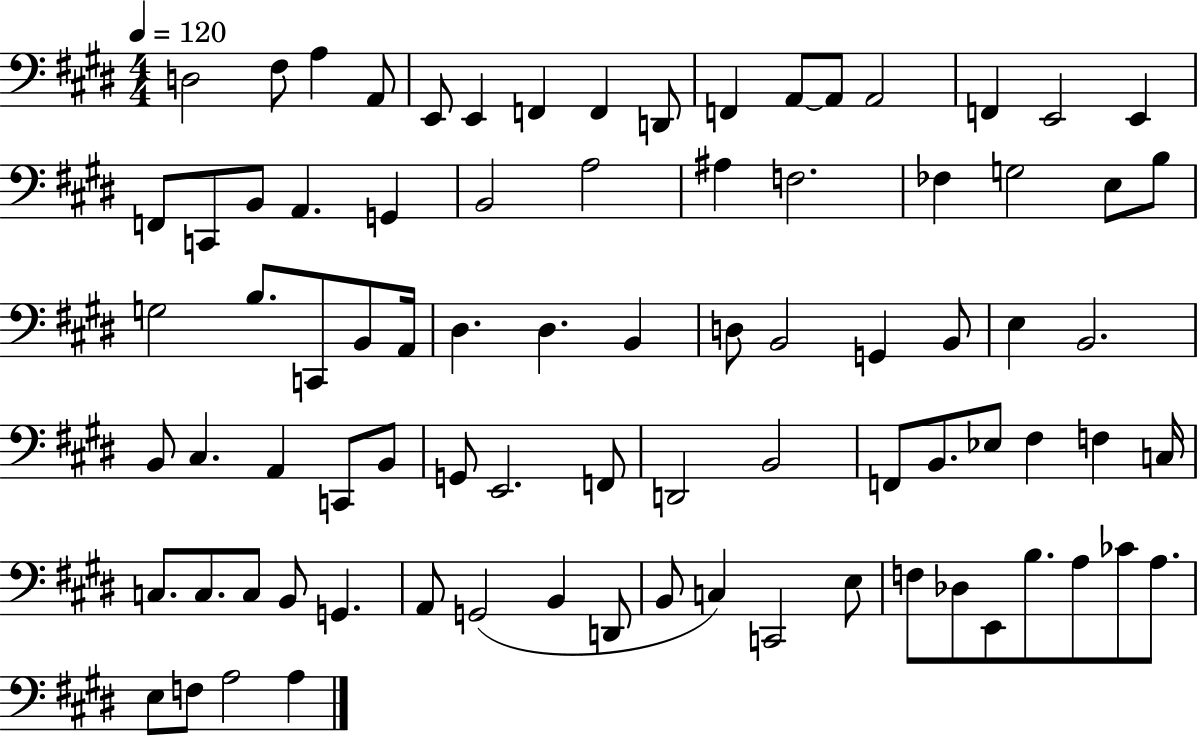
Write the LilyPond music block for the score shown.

{
  \clef bass
  \numericTimeSignature
  \time 4/4
  \key e \major
  \tempo 4 = 120
  d2 fis8 a4 a,8 | e,8 e,4 f,4 f,4 d,8 | f,4 a,8~ a,8 a,2 | f,4 e,2 e,4 | \break f,8 c,8 b,8 a,4. g,4 | b,2 a2 | ais4 f2. | fes4 g2 e8 b8 | \break g2 b8. c,8 b,8 a,16 | dis4. dis4. b,4 | d8 b,2 g,4 b,8 | e4 b,2. | \break b,8 cis4. a,4 c,8 b,8 | g,8 e,2. f,8 | d,2 b,2 | f,8 b,8. ees8 fis4 f4 c16 | \break c8. c8. c8 b,8 g,4. | a,8 g,2( b,4 d,8 | b,8 c4) c,2 e8 | f8 des8 e,8 b8. a8 ces'8 a8. | \break e8 f8 a2 a4 | \bar "|."
}